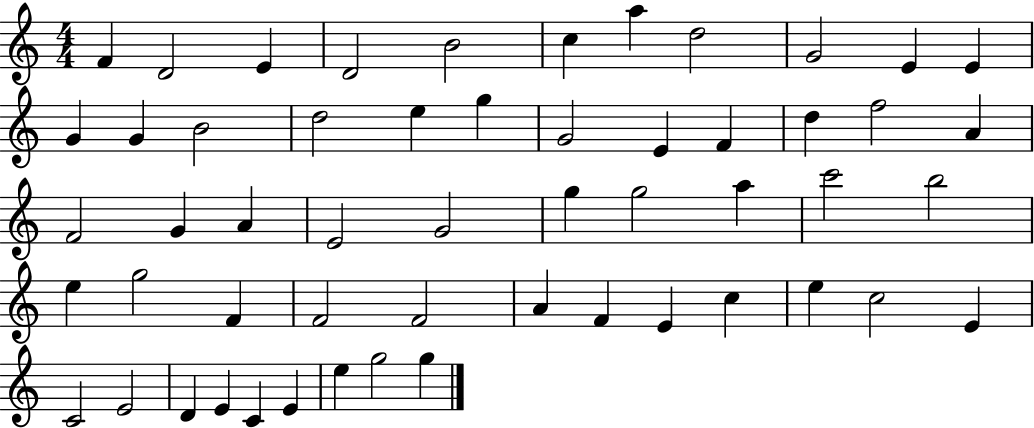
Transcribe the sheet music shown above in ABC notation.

X:1
T:
M:4/4
L:1/8
K:C
F2 D4 E2 | D4 B4 | c2 a2 d4 | G4 E2 E2 |
G2 G2 B4 | d4 e2 g2 | G4 E2 F2 | d2 f4 A2 |
F4 G2 A2 | E4 G4 | g2 g4 a2 | c'4 b4 |
e2 g4 F2 | F4 F4 | A2 F2 E2 c2 | e2 c4 E2 |
C4 E4 | D2 E2 C2 E2 | e2 g4 g2 |]